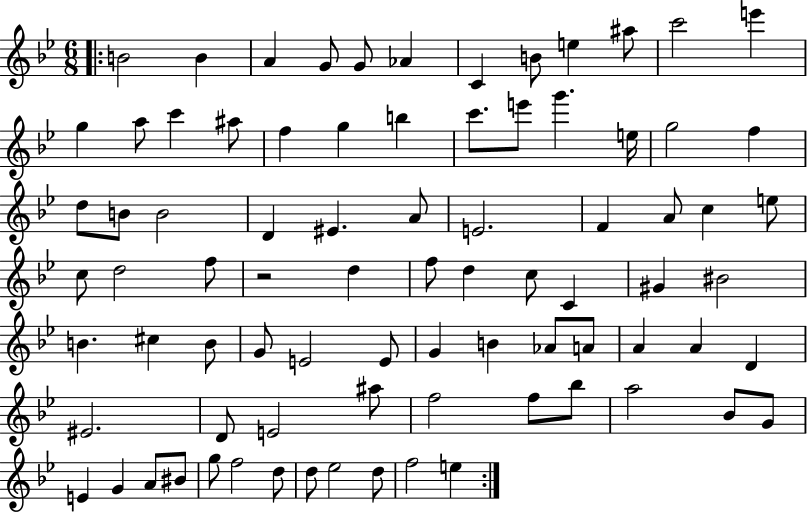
X:1
T:
M:6/8
L:1/8
K:Bb
|: =B4 =B2 | A2 G G _A2 | C2 =B =e2 ^a | c'4 =e'2 |
g2 a c'2 ^a | f2 g2 =b2 | c'3/2 =e' g'3 =e/2 | g4 f2 |
d =B =B4 | D2 ^E3 A | =E6 | F2 A c2 =e |
c d4 f | z4 d2 | f d2 c C2 | ^G2 ^B4 |
=B3 ^c2 =B | G =E4 =E | G2 =B2 _A =A | A2 A2 D2 |
^E6 | D =E4 ^a | f4 f b | a4 B G |
=E2 G2 A ^B | g f4 d | d e4 d | f4 =e2 :|